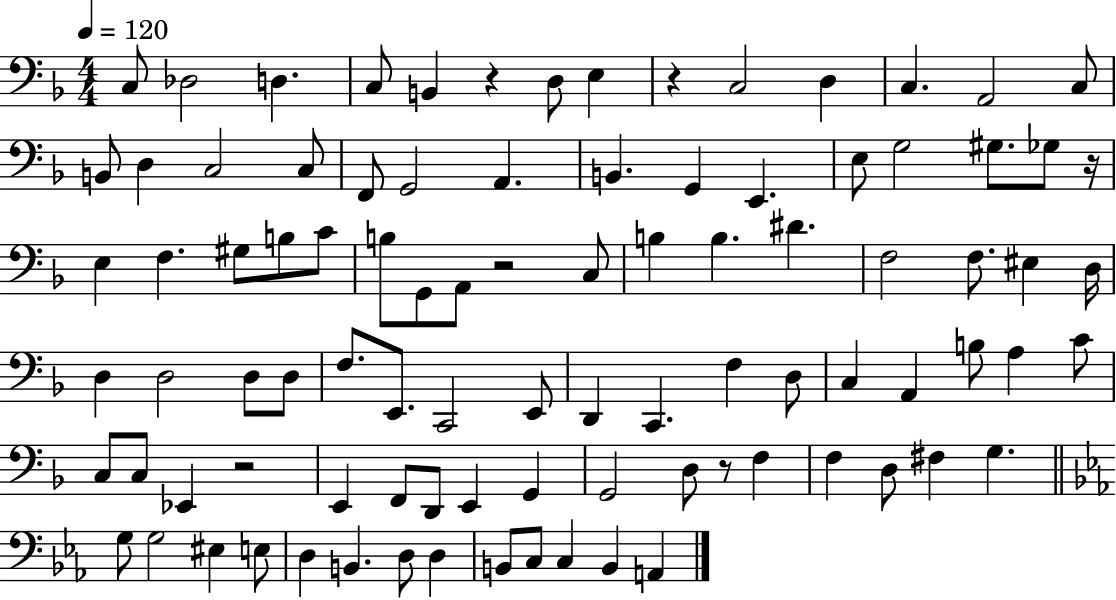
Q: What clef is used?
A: bass